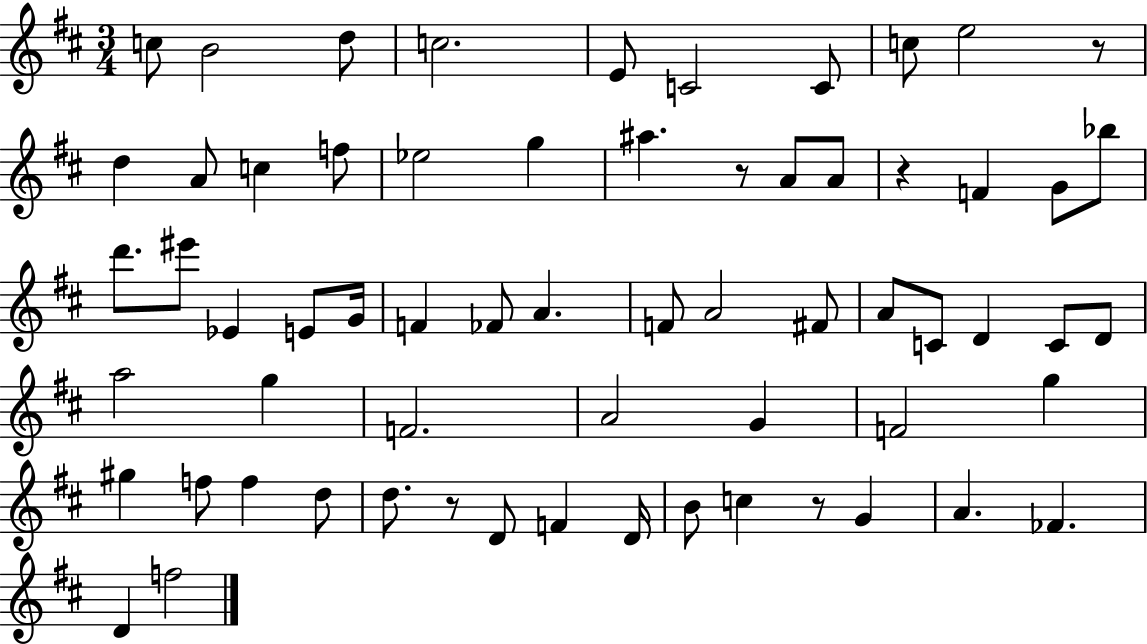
{
  \clef treble
  \numericTimeSignature
  \time 3/4
  \key d \major
  c''8 b'2 d''8 | c''2. | e'8 c'2 c'8 | c''8 e''2 r8 | \break d''4 a'8 c''4 f''8 | ees''2 g''4 | ais''4. r8 a'8 a'8 | r4 f'4 g'8 bes''8 | \break d'''8. eis'''8 ees'4 e'8 g'16 | f'4 fes'8 a'4. | f'8 a'2 fis'8 | a'8 c'8 d'4 c'8 d'8 | \break a''2 g''4 | f'2. | a'2 g'4 | f'2 g''4 | \break gis''4 f''8 f''4 d''8 | d''8. r8 d'8 f'4 d'16 | b'8 c''4 r8 g'4 | a'4. fes'4. | \break d'4 f''2 | \bar "|."
}